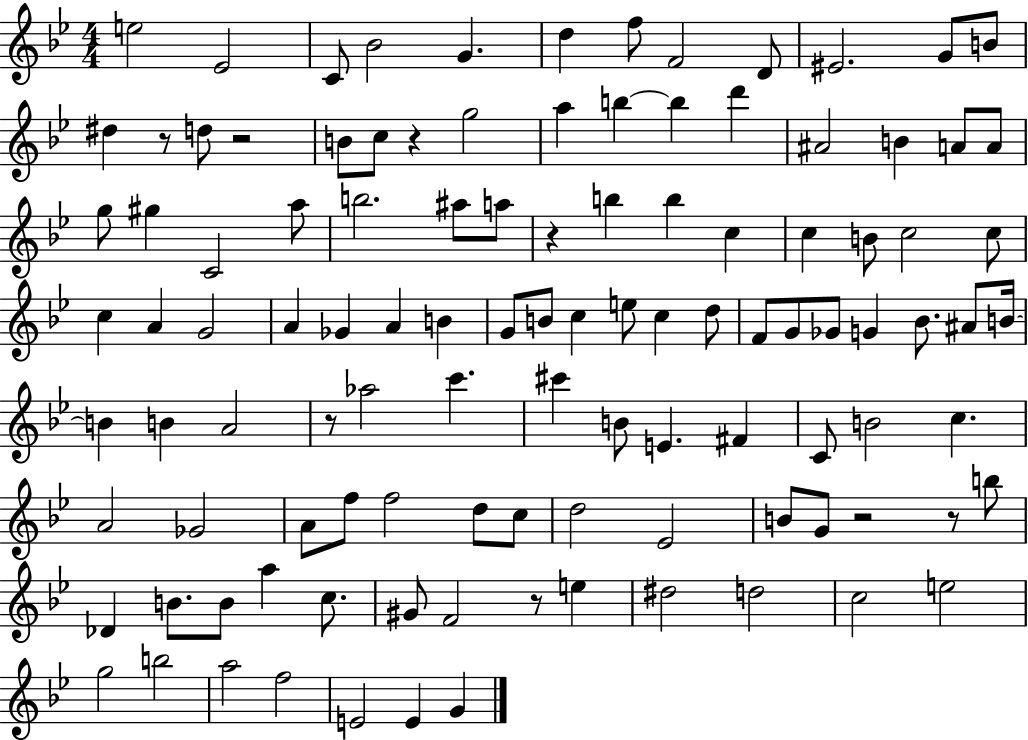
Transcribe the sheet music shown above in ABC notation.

X:1
T:
M:4/4
L:1/8
K:Bb
=e4 _E4 | C B4 G3 | d2 f F4 D | ^E6 G =B |
^d2 z =d z4 | =B c z2 g4 | a2 =b2- =b2 d'2 | ^A4 =B2 =A =A |
g ^g2 C4 a | =b6 ^a =a | z2 =b2 =b2 c2 | c2 =B c4 c |
c2 A2 G4 | A2 _G2 A2 =B2 | G =B c2 =e c2 d | F G _G =G2 B3/2 ^A =B/2- |
=B2 =B2 A4 | z _a4 c'3 | ^c'2 =B =E3 ^F2 | C =B4 c3 |
A4 _G4 | A f f4 d c | d4 E4 | =B G z4 z =b |
_D2 =B3/2 =B a2 c3/2 | ^G F4 z =e2 | ^d4 =d4 | c4 =e4 |
g4 =b4 | a4 f4 | =E4 =E2 G2 |]